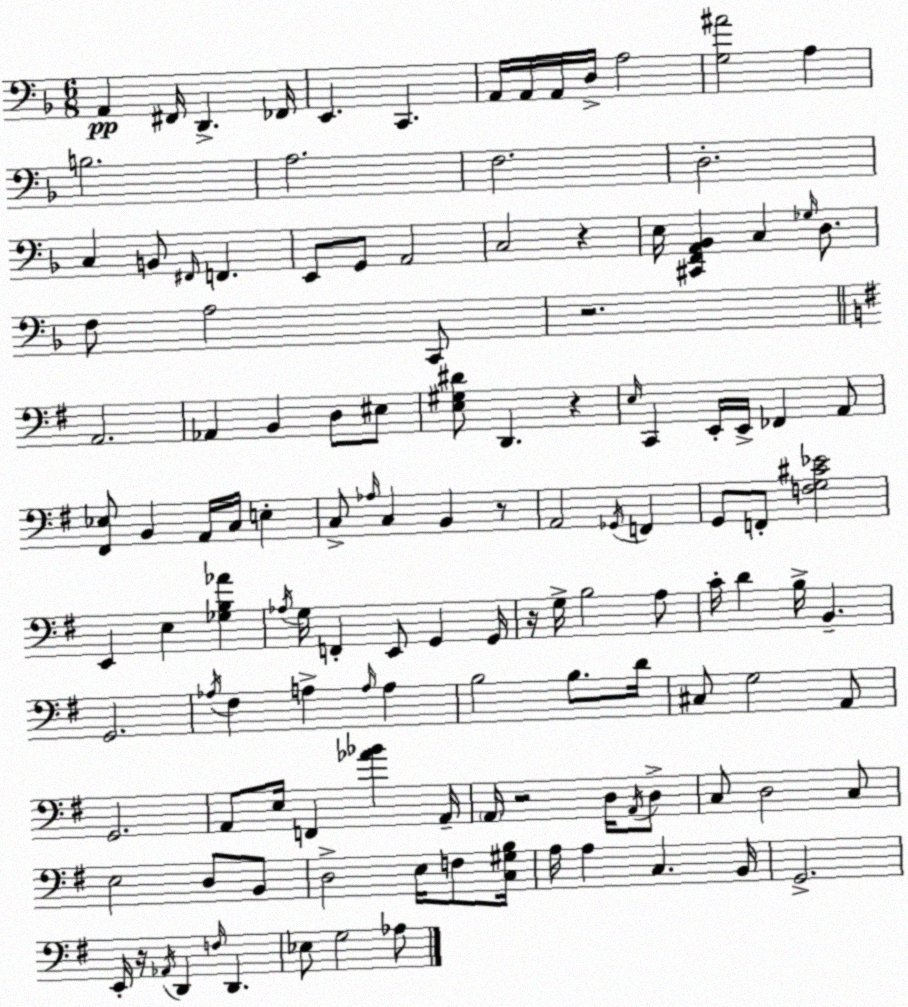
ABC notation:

X:1
T:
M:6/8
L:1/8
K:Dm clef=bass
!pp!A,,2 ^F,,/2 !accent!D,,3 _F,,/2 | E,,3 C,,3 | A,,/2 A,,/2 A,,/2 !accent!D,/2 A,4 | [G,^A]4 =A,2 |
=B,6 | A,6 | F,6 | .D,6 |
C,2 =B,, {^F,,/2} =F,,3 | E,, G,, A,,4 | C,4 z2 | E,/2 [^C,,F,,A,,B,,]2 =C,2 {_G,/2} D,3/2 |
F, A,4 C,, | z6 ||
K:G clef=bass
A,,6 | _A,,2 B,,2 D, ^E, | [E,^G,^D] =D,,3 z2 | {E,/2} C,,2 .E,,/2 !accent!E,,/2 _F,,2 A,, |
[F,,_E,] B,,2 A,,/2 C,/2 .=E,2 | !accent!C, {_A,/2} C,2 B,,2 z | A,,4 {/_G,,/2} =F,,2 | G,, .=F,, [=F,G,^C_E]4 |
E,,2 E,2 [_G,B,_A]2 | {/_A,/2} G,/2 .=F,,2 E,, G,,2 G,,/2 | z/2 !accent!G,/2 B,4 A, | .C/2 D2 !accent!B,/2 !tenuto!B,,3 |
G,,6 | {/_A,/2} F,2 !accent!=A,2 {=A,/2} =A,2 | B,4 B,3/2 D/2 | ^C, G,4 A,, |
G,,6 | A,, E,/2 =F,,2 [_A_B]2 !tenuto!=A,,/2 | A,,/2 z4 D,/2 {/A,,/2} !accent!D, | C, D,4 C, |
E,4 D, B,, | !accent!D,4 E,/2 =F, [C,^G,B,]/2 | A,/2 A,2 C,3 B,,/2 | !accent!G,,6 |
.E,,/2 z/2 {/_A,,/2} D,,2 {=F,/2} D,,3 | _E, G,4 _A, |]